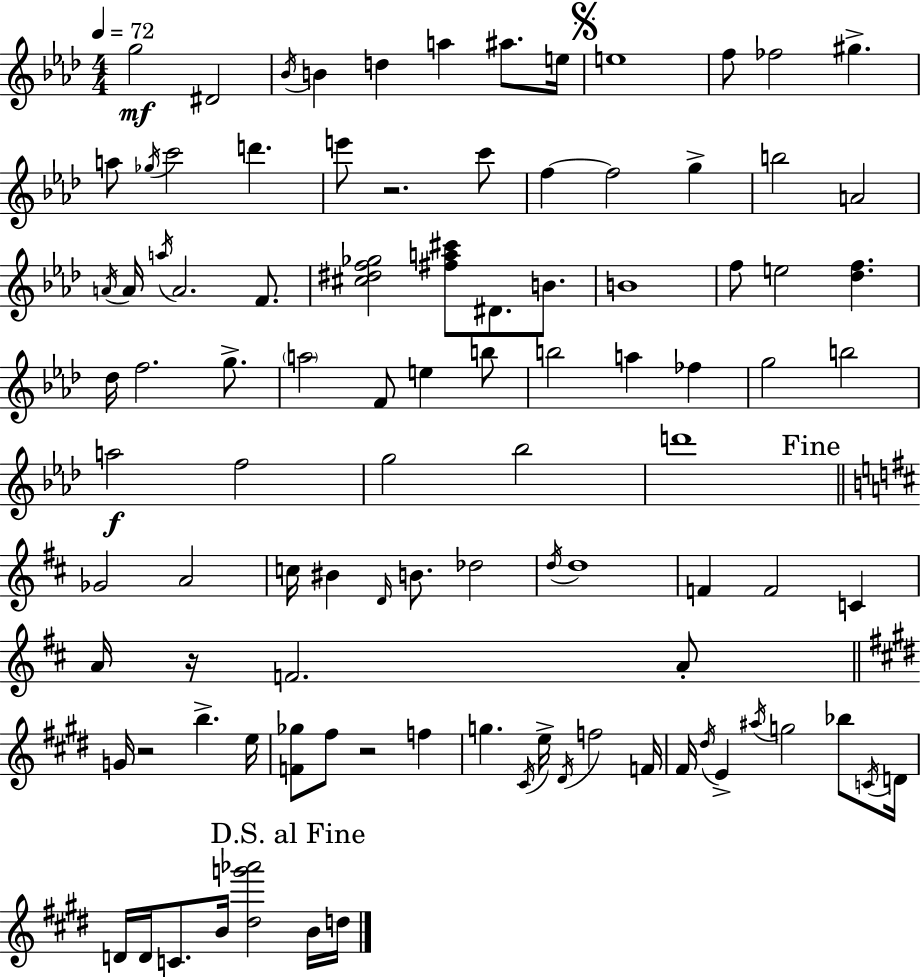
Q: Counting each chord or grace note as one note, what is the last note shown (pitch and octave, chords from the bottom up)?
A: D5